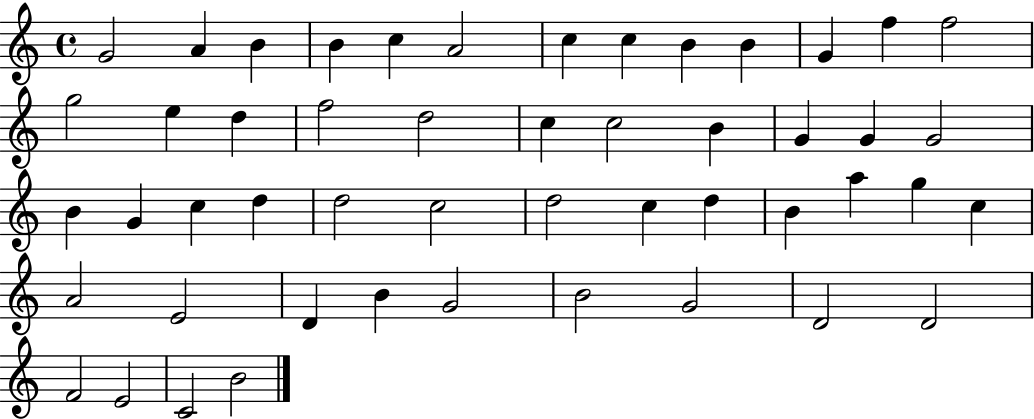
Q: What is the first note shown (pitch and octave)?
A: G4